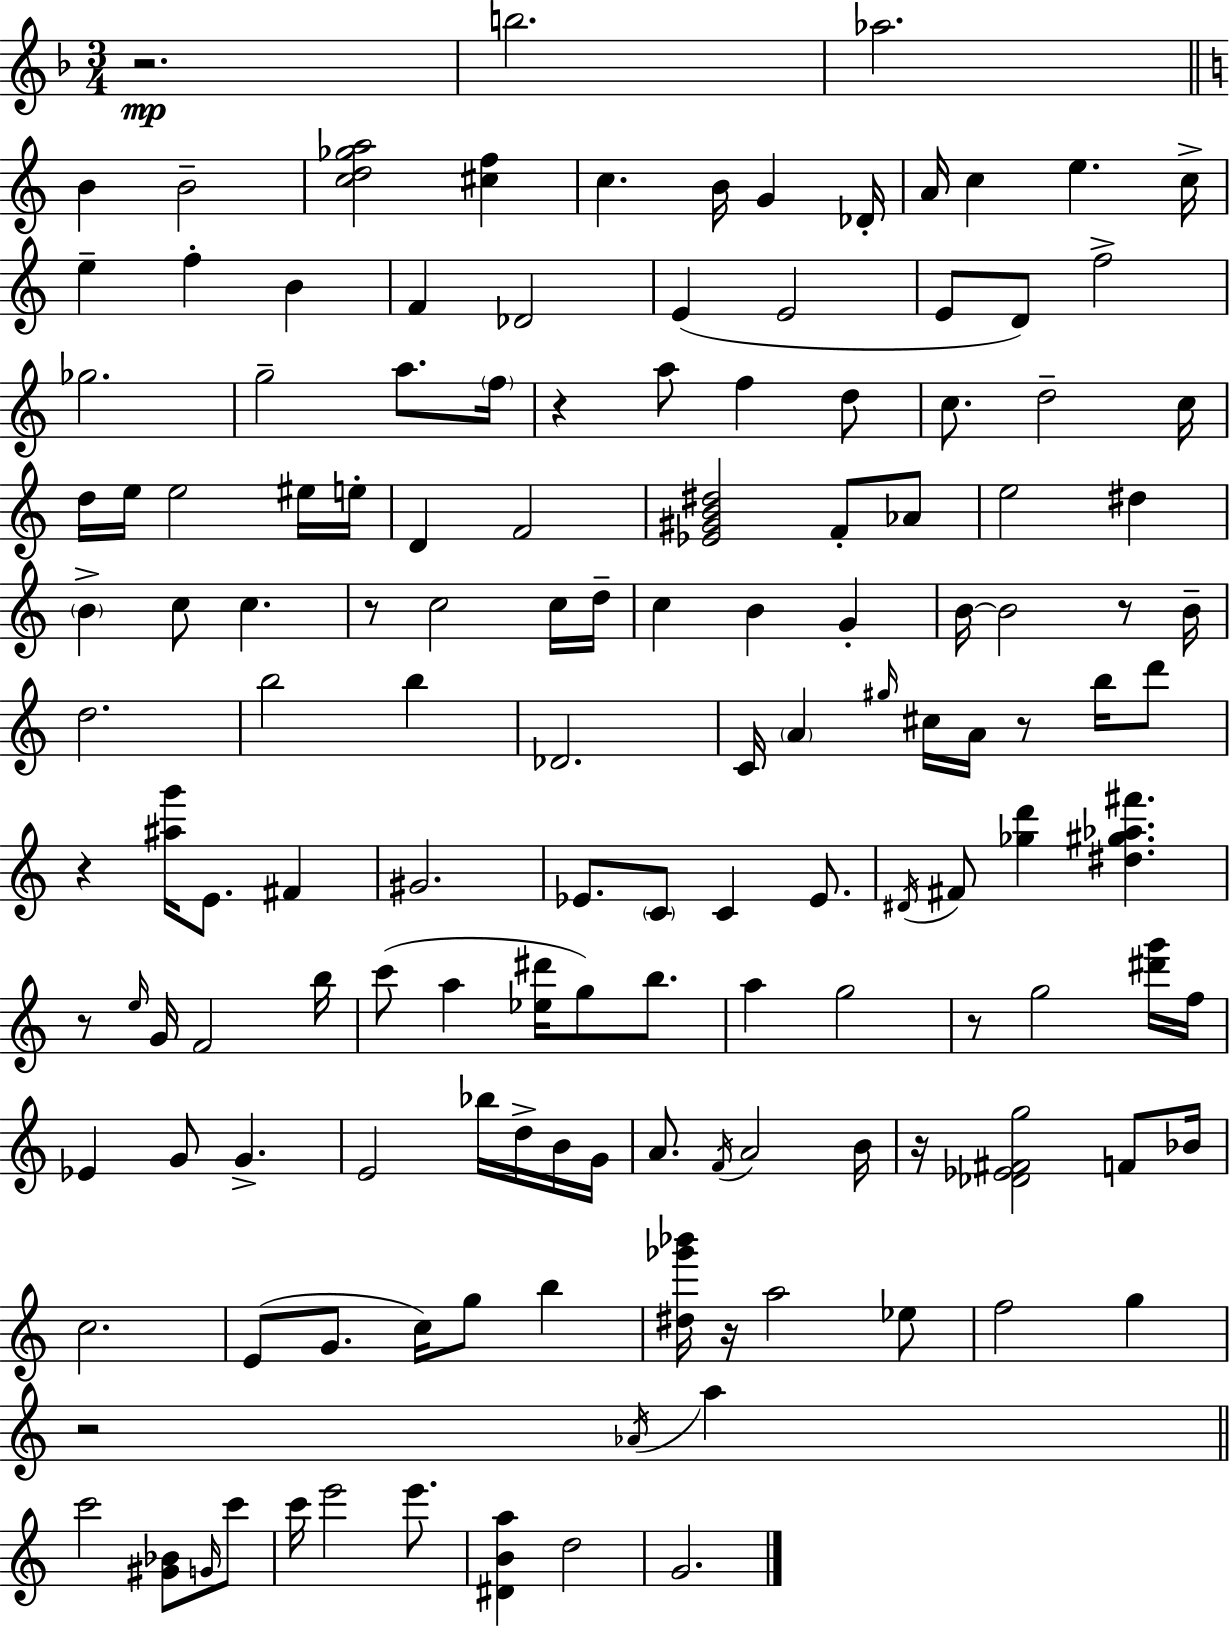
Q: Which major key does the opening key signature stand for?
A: F major